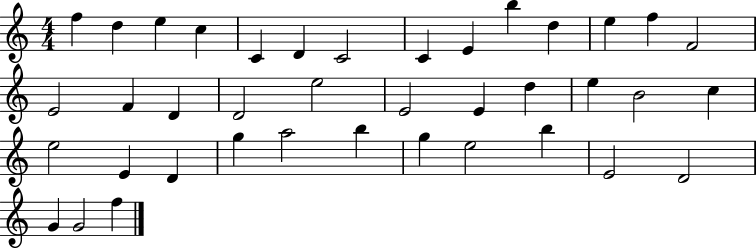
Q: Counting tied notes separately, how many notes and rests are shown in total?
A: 39